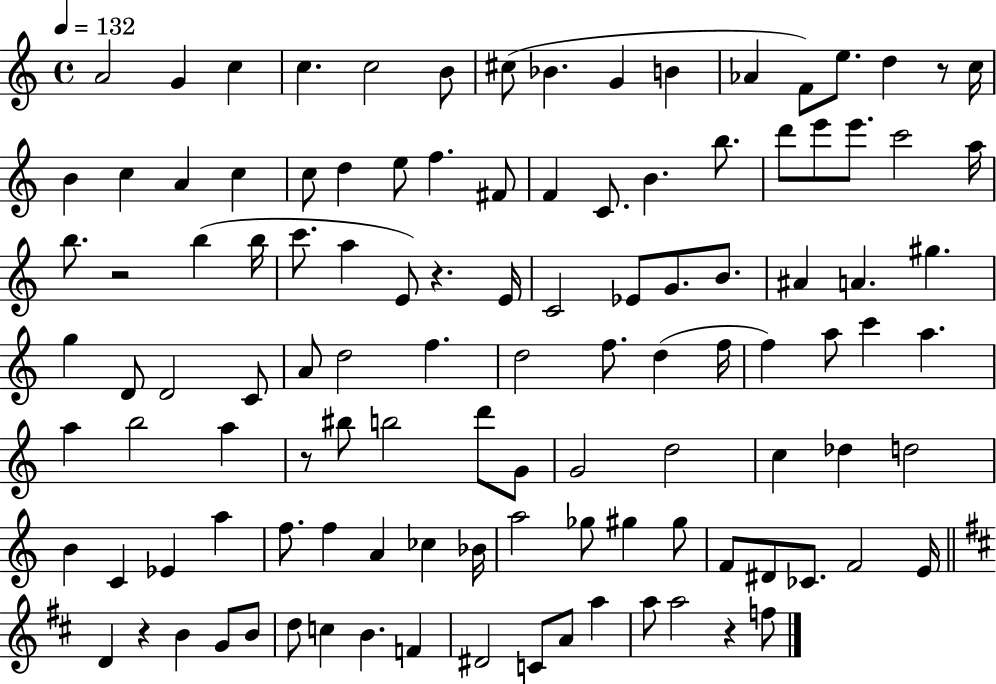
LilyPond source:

{
  \clef treble
  \time 4/4
  \defaultTimeSignature
  \key c \major
  \tempo 4 = 132
  a'2 g'4 c''4 | c''4. c''2 b'8 | cis''8( bes'4. g'4 b'4 | aes'4 f'8) e''8. d''4 r8 c''16 | \break b'4 c''4 a'4 c''4 | c''8 d''4 e''8 f''4. fis'8 | f'4 c'8. b'4. b''8. | d'''8 e'''8 e'''8. c'''2 a''16 | \break b''8. r2 b''4( b''16 | c'''8. a''4 e'8) r4. e'16 | c'2 ees'8 g'8. b'8. | ais'4 a'4. gis''4. | \break g''4 d'8 d'2 c'8 | a'8 d''2 f''4. | d''2 f''8. d''4( f''16 | f''4) a''8 c'''4 a''4. | \break a''4 b''2 a''4 | r8 bis''8 b''2 d'''8 g'8 | g'2 d''2 | c''4 des''4 d''2 | \break b'4 c'4 ees'4 a''4 | f''8. f''4 a'4 ces''4 bes'16 | a''2 ges''8 gis''4 gis''8 | f'8 dis'8 ces'8. f'2 e'16 | \break \bar "||" \break \key d \major d'4 r4 b'4 g'8 b'8 | d''8 c''4 b'4. f'4 | dis'2 c'8 a'8 a''4 | a''8 a''2 r4 f''8 | \break \bar "|."
}